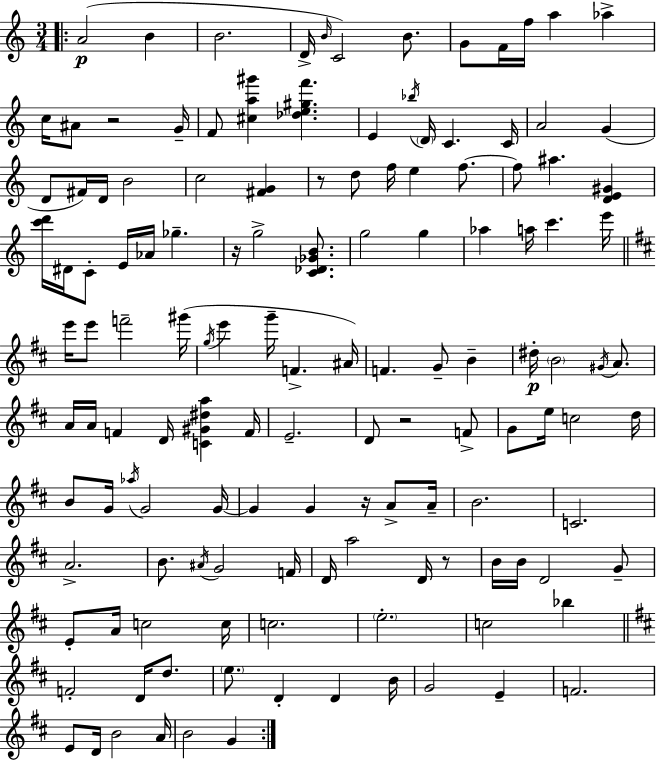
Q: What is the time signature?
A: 3/4